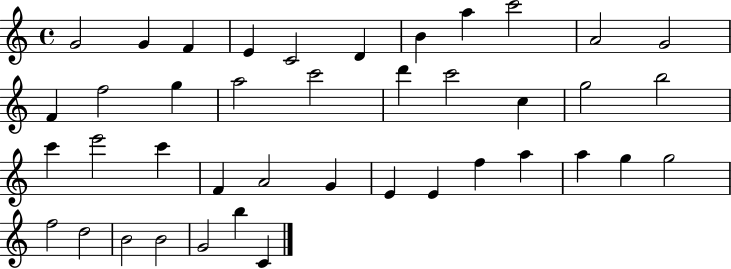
{
  \clef treble
  \time 4/4
  \defaultTimeSignature
  \key c \major
  g'2 g'4 f'4 | e'4 c'2 d'4 | b'4 a''4 c'''2 | a'2 g'2 | \break f'4 f''2 g''4 | a''2 c'''2 | d'''4 c'''2 c''4 | g''2 b''2 | \break c'''4 e'''2 c'''4 | f'4 a'2 g'4 | e'4 e'4 f''4 a''4 | a''4 g''4 g''2 | \break f''2 d''2 | b'2 b'2 | g'2 b''4 c'4 | \bar "|."
}